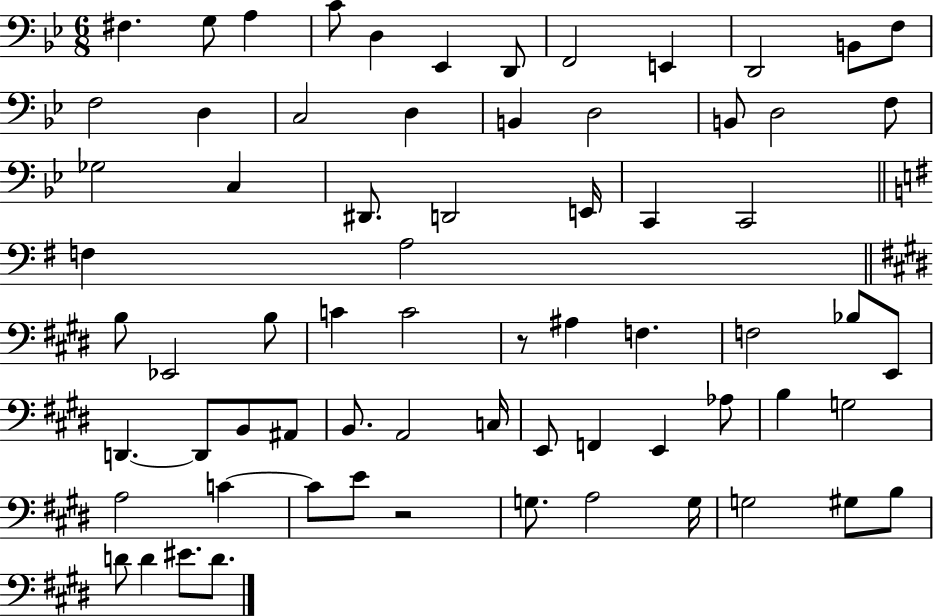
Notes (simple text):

F#3/q. G3/e A3/q C4/e D3/q Eb2/q D2/e F2/h E2/q D2/h B2/e F3/e F3/h D3/q C3/h D3/q B2/q D3/h B2/e D3/h F3/e Gb3/h C3/q D#2/e. D2/h E2/s C2/q C2/h F3/q A3/h B3/e Eb2/h B3/e C4/q C4/h R/e A#3/q F3/q. F3/h Bb3/e E2/e D2/q. D2/e B2/e A#2/e B2/e. A2/h C3/s E2/e F2/q E2/q Ab3/e B3/q G3/h A3/h C4/q C4/e E4/e R/h G3/e. A3/h G3/s G3/h G#3/e B3/e D4/e D4/q E#4/e. D4/e.